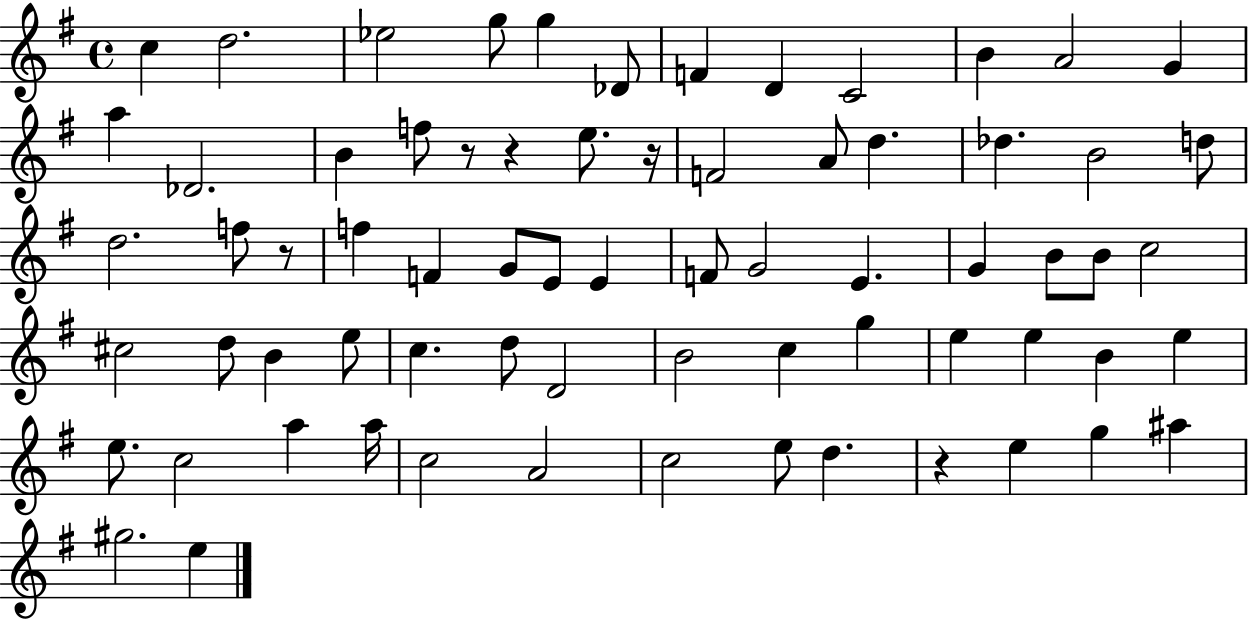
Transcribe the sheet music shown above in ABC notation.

X:1
T:
M:C
L:1/8
K:G
c2 d6 | _e4 g g2 _D | =F2 D2 C4 | B2 A4 G2 |
a2 _D6 | B2 =f z z2 e3/2 z/2 | =F4 A d3 | _d3 B4 =d |
d6 =f z | =f2 =F2 G E E2 | =F G4 E3 | G2 B B c4 |
^c4 d B2 e | c3 d D4 | B4 c2 g2 | e2 e2 B2 e2 |
e3/2 c4 a2 a/2 | c4 A4 | c4 e d3 | z2 e2 g2 ^a2 |
^g6 e2 |]